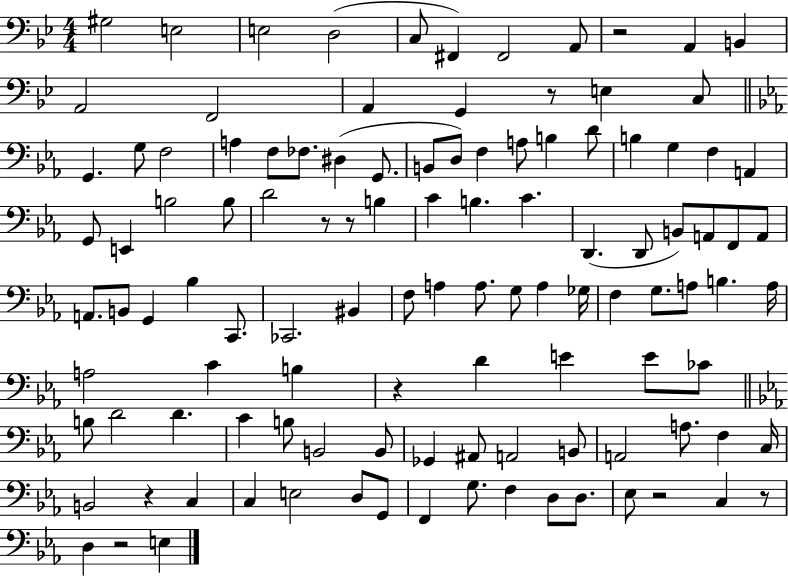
{
  \clef bass
  \numericTimeSignature
  \time 4/4
  \key bes \major
  gis2 e2 | e2 d2( | c8 fis,4) fis,2 a,8 | r2 a,4 b,4 | \break a,2 f,2 | a,4 g,4 r8 e4 c8 | \bar "||" \break \key ees \major g,4. g8 f2 | a4 f8 fes8. dis4( g,8. | b,8 d8) f4 a8 b4 d'8 | b4 g4 f4 a,4 | \break g,8 e,4 b2 b8 | d'2 r8 r8 b4 | c'4 b4. c'4. | d,4.( d,8 b,8) a,8 f,8 a,8 | \break a,8. b,8 g,4 bes4 c,8. | ces,2. bis,4 | f8 a4 a8. g8 a4 ges16 | f4 g8. a8 b4. a16 | \break a2 c'4 b4 | r4 d'4 e'4 e'8 ces'8 | \bar "||" \break \key ees \major b8 d'2 d'4. | c'4 b8 b,2 b,8 | ges,4 ais,8 a,2 b,8 | a,2 a8. f4 c16 | \break b,2 r4 c4 | c4 e2 d8 g,8 | f,4 g8. f4 d8 d8. | ees8 r2 c4 r8 | \break d4 r2 e4 | \bar "|."
}